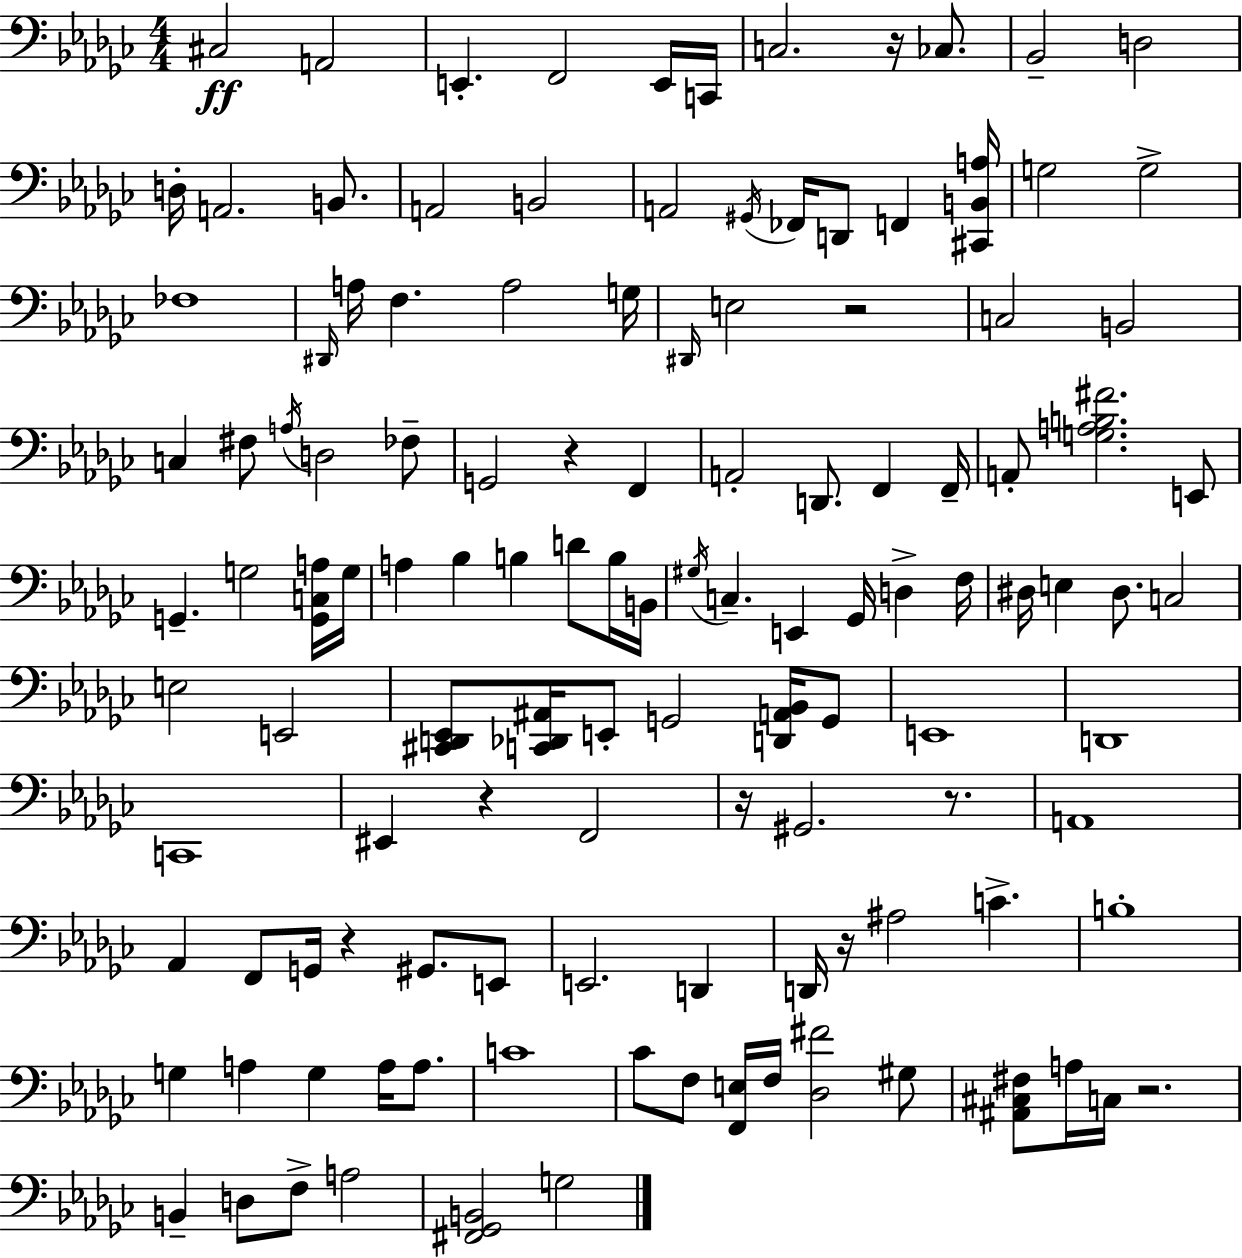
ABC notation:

X:1
T:
M:4/4
L:1/8
K:Ebm clef=bass
!ff!^C,4 =A,,4 | .=E,,3 F,,4 =E,,/2 =C,,/2 | =C,6 z/2 _C,3/2 | !tenuto!B,,4 =D,4 |
.=D,/2 =A,,6 =B,,3/2 | =A,,4 =B,,4 | =A,,4 {/^G,,/2} _F,,/2 =D,, =F,,2 [^C,,=B,,=A,]/2 | =G,4 !accent!=G,4 |
_F,8 | {^D,,/2} =A,/2 F,3 =A,4 =G,/2 | {^D,,/2} =E,4 z4 | =C,4 =B,,4 |
=C,2 ^F, {/=A,/2} =D,4 !tenuto!_F, | =G,,4 z2 F,,2 | .=A,,4 =D,,3/2 F,,2 !tenuto!F,,/2 | .=A,, [=G,=A,=B,^F]6 =E,, |
!tenuto!=G,,3 =G,4 [=G,,=C,=A,]/2 =G,/2 | =A,2 B,2 =B,2 =D =B,/2 =B,,/2 | {/^G,/2} !tenuto!=C,3 =E,,2 _G,,/2 !accent!=D,2 F,/2 | ^D,/2 =E,2 ^D,3/2 =C,4 |
=E,4 =E,,4 | [^C,,=D,,E,,] [=C,,_D,,^A,,]/2 .=E,, =G,,4 [=D,,=A,,B,,]/2 =G,, | =E,,8 | =D,,8 |
=C,,8 | ^E,,2 z2 F,,4 | z/2 ^G,,6 z3/2 | =A,,8 |
A,,2 F,, =G,,/2 z2 ^G,,3/2 =E,, | =E,,6 =D,,2 | =D,,/2 z/2 ^A,4 !accent!=C3 | .=B,8 |
=G,2 =A,2 =G,2 =A,/2 =A,3/2 | =C8 | C F, [F,,=E,]/2 F,/2 [D,^F]4 ^G, | [^A,,^C,^F,] =A,/2 =C,/2 z6 |
!tenuto!=B,,2 =D, !accent!F, =A,4 | [^F,,G,,=B,,]4 =G,4 |]